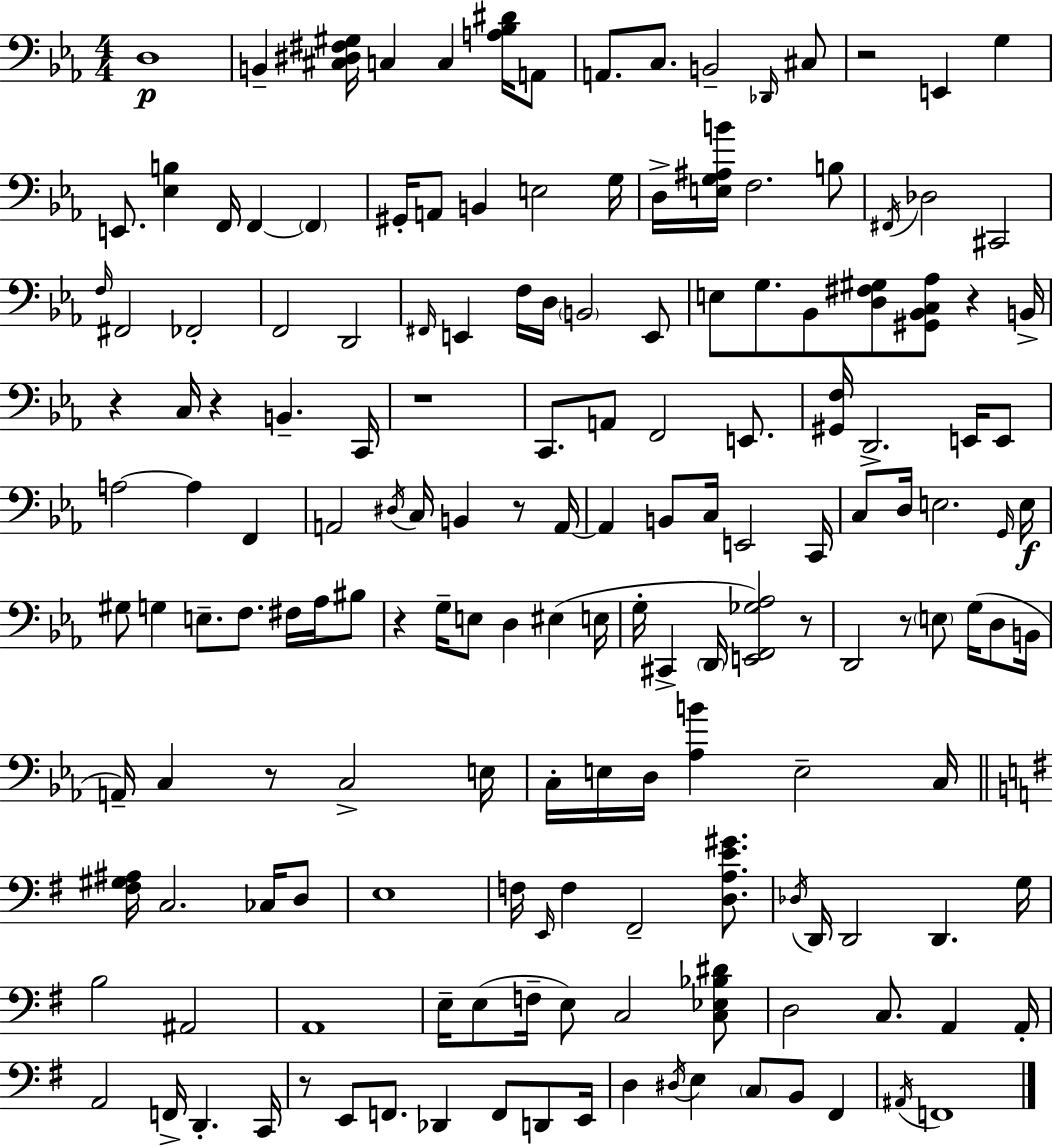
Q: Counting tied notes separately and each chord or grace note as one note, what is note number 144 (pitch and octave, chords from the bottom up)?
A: F2